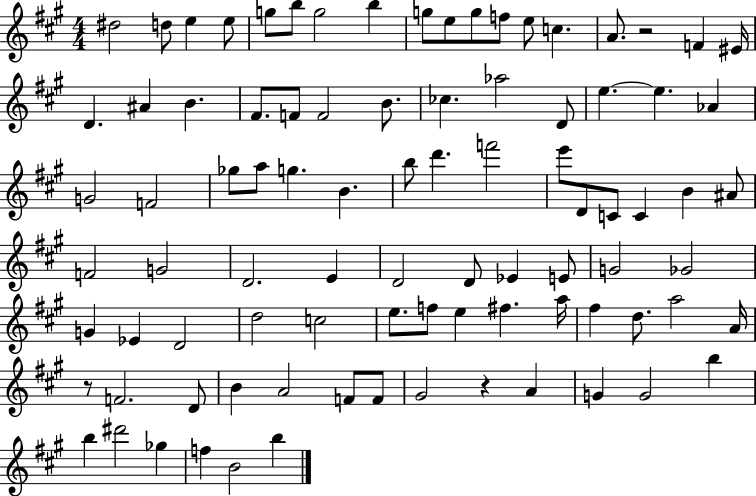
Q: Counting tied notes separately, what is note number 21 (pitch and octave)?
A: F#4